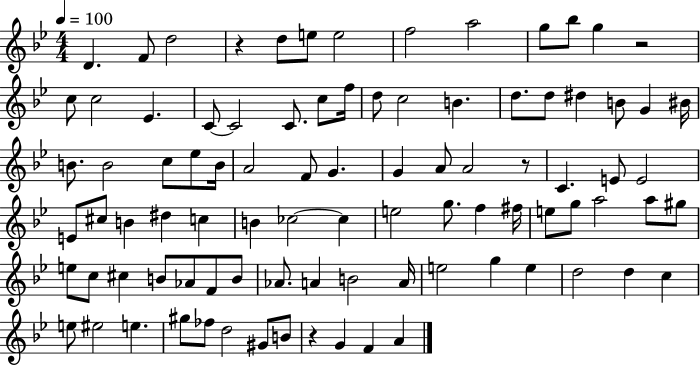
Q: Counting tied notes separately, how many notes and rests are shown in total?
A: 91